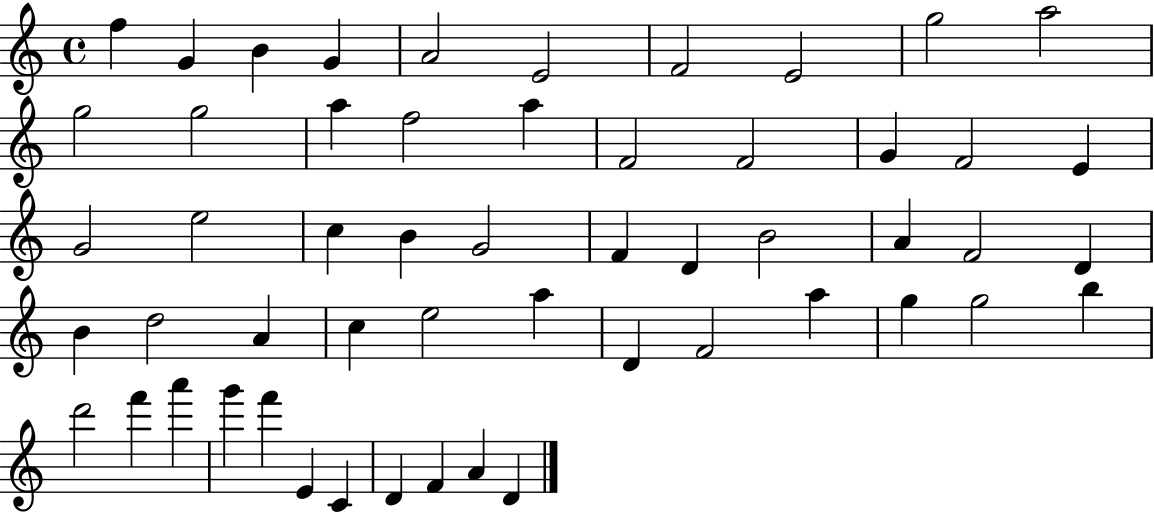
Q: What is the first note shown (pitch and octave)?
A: F5